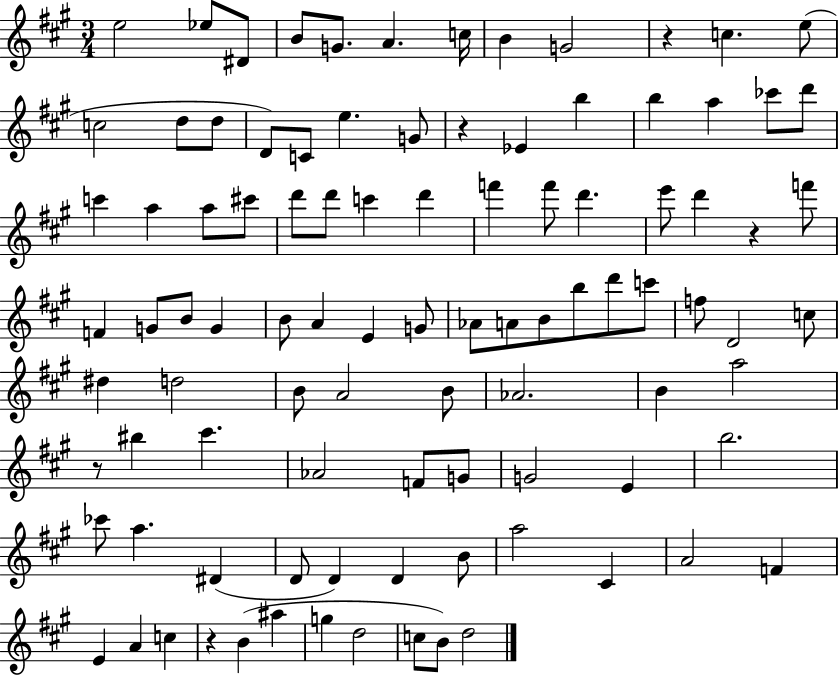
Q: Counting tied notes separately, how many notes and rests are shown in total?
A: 97